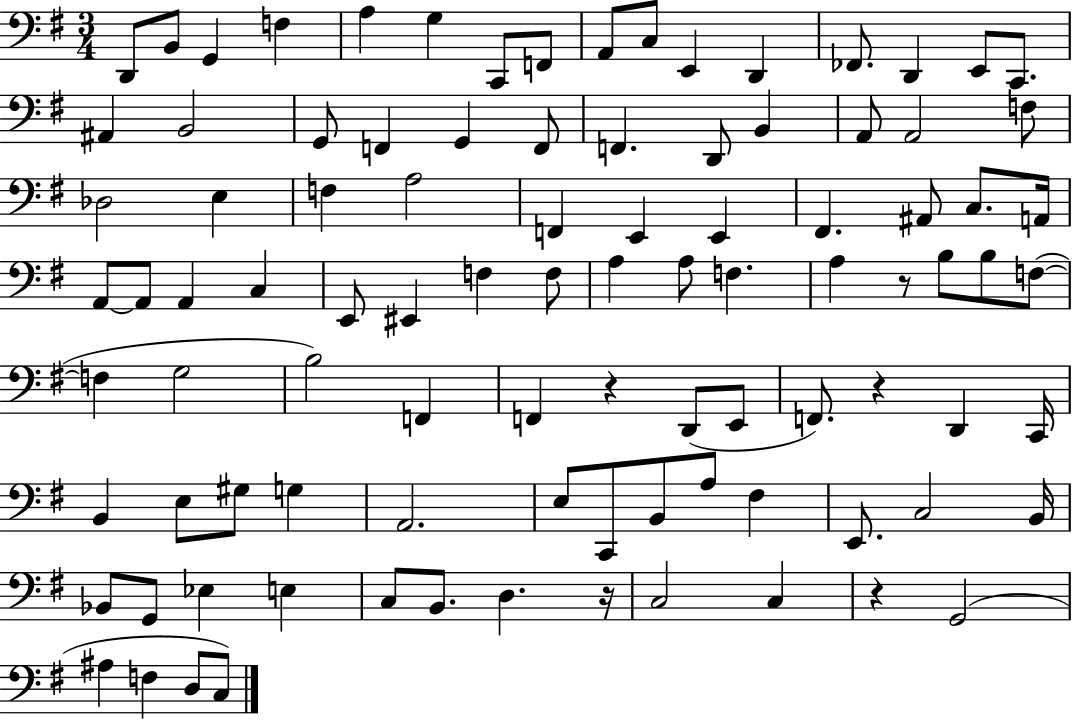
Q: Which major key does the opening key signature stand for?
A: G major